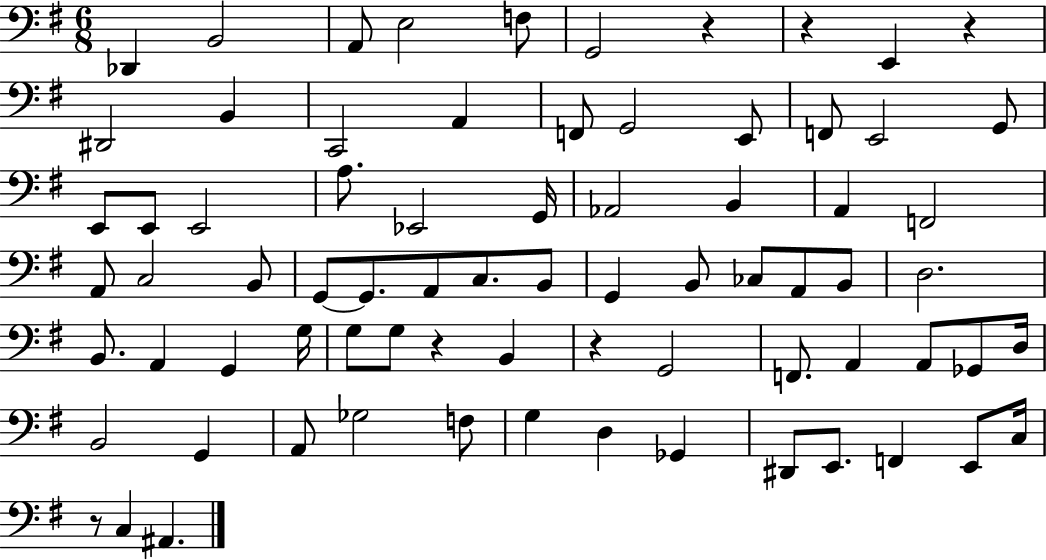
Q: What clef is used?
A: bass